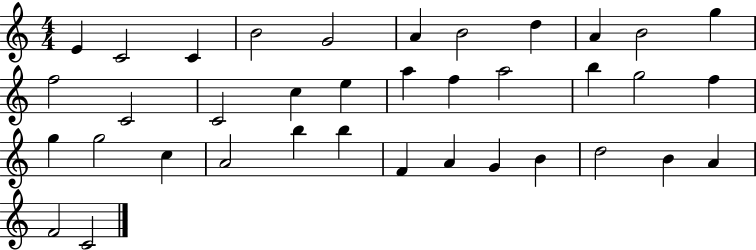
E4/q C4/h C4/q B4/h G4/h A4/q B4/h D5/q A4/q B4/h G5/q F5/h C4/h C4/h C5/q E5/q A5/q F5/q A5/h B5/q G5/h F5/q G5/q G5/h C5/q A4/h B5/q B5/q F4/q A4/q G4/q B4/q D5/h B4/q A4/q F4/h C4/h